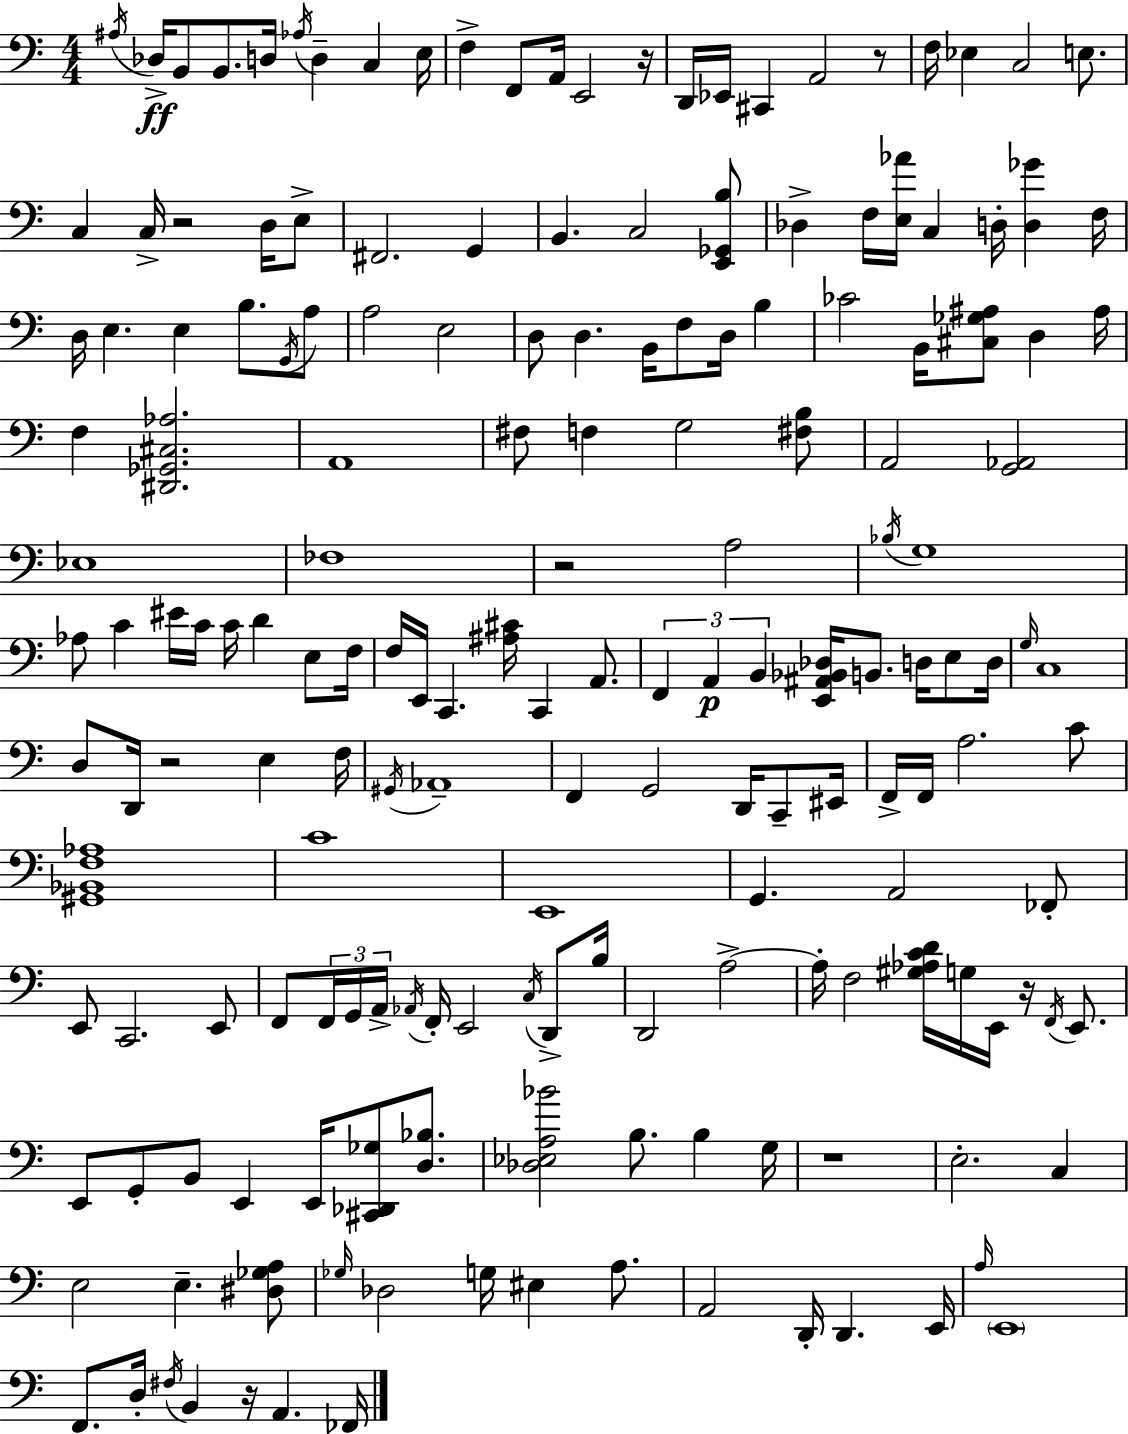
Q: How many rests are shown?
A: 8